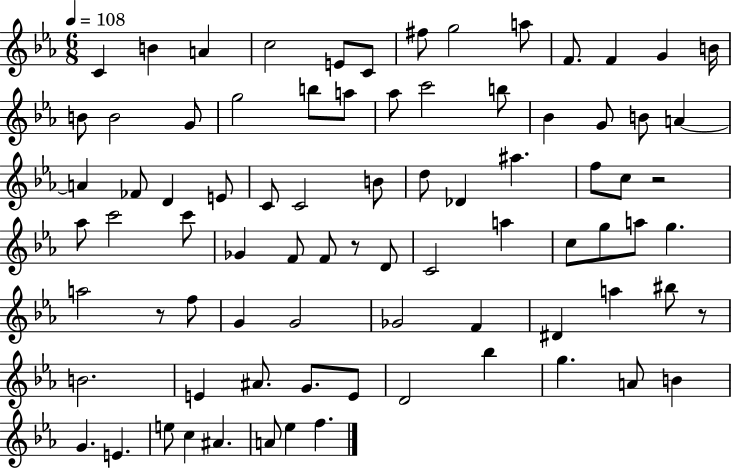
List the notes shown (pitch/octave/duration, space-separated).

C4/q B4/q A4/q C5/h E4/e C4/e F#5/e G5/h A5/e F4/e. F4/q G4/q B4/s B4/e B4/h G4/e G5/h B5/e A5/e Ab5/e C6/h B5/e Bb4/q G4/e B4/e A4/q A4/q Fb4/e D4/q E4/e C4/e C4/h B4/e D5/e Db4/q A#5/q. F5/e C5/e R/h Ab5/e C6/h C6/e Gb4/q F4/e F4/e R/e D4/e C4/h A5/q C5/e G5/e A5/e G5/q. A5/h R/e F5/e G4/q G4/h Gb4/h F4/q D#4/q A5/q B#5/e R/e B4/h. E4/q A#4/e. G4/e. E4/e D4/h Bb5/q G5/q. A4/e B4/q G4/q. E4/q. E5/e C5/q A#4/q. A4/e Eb5/q F5/q.